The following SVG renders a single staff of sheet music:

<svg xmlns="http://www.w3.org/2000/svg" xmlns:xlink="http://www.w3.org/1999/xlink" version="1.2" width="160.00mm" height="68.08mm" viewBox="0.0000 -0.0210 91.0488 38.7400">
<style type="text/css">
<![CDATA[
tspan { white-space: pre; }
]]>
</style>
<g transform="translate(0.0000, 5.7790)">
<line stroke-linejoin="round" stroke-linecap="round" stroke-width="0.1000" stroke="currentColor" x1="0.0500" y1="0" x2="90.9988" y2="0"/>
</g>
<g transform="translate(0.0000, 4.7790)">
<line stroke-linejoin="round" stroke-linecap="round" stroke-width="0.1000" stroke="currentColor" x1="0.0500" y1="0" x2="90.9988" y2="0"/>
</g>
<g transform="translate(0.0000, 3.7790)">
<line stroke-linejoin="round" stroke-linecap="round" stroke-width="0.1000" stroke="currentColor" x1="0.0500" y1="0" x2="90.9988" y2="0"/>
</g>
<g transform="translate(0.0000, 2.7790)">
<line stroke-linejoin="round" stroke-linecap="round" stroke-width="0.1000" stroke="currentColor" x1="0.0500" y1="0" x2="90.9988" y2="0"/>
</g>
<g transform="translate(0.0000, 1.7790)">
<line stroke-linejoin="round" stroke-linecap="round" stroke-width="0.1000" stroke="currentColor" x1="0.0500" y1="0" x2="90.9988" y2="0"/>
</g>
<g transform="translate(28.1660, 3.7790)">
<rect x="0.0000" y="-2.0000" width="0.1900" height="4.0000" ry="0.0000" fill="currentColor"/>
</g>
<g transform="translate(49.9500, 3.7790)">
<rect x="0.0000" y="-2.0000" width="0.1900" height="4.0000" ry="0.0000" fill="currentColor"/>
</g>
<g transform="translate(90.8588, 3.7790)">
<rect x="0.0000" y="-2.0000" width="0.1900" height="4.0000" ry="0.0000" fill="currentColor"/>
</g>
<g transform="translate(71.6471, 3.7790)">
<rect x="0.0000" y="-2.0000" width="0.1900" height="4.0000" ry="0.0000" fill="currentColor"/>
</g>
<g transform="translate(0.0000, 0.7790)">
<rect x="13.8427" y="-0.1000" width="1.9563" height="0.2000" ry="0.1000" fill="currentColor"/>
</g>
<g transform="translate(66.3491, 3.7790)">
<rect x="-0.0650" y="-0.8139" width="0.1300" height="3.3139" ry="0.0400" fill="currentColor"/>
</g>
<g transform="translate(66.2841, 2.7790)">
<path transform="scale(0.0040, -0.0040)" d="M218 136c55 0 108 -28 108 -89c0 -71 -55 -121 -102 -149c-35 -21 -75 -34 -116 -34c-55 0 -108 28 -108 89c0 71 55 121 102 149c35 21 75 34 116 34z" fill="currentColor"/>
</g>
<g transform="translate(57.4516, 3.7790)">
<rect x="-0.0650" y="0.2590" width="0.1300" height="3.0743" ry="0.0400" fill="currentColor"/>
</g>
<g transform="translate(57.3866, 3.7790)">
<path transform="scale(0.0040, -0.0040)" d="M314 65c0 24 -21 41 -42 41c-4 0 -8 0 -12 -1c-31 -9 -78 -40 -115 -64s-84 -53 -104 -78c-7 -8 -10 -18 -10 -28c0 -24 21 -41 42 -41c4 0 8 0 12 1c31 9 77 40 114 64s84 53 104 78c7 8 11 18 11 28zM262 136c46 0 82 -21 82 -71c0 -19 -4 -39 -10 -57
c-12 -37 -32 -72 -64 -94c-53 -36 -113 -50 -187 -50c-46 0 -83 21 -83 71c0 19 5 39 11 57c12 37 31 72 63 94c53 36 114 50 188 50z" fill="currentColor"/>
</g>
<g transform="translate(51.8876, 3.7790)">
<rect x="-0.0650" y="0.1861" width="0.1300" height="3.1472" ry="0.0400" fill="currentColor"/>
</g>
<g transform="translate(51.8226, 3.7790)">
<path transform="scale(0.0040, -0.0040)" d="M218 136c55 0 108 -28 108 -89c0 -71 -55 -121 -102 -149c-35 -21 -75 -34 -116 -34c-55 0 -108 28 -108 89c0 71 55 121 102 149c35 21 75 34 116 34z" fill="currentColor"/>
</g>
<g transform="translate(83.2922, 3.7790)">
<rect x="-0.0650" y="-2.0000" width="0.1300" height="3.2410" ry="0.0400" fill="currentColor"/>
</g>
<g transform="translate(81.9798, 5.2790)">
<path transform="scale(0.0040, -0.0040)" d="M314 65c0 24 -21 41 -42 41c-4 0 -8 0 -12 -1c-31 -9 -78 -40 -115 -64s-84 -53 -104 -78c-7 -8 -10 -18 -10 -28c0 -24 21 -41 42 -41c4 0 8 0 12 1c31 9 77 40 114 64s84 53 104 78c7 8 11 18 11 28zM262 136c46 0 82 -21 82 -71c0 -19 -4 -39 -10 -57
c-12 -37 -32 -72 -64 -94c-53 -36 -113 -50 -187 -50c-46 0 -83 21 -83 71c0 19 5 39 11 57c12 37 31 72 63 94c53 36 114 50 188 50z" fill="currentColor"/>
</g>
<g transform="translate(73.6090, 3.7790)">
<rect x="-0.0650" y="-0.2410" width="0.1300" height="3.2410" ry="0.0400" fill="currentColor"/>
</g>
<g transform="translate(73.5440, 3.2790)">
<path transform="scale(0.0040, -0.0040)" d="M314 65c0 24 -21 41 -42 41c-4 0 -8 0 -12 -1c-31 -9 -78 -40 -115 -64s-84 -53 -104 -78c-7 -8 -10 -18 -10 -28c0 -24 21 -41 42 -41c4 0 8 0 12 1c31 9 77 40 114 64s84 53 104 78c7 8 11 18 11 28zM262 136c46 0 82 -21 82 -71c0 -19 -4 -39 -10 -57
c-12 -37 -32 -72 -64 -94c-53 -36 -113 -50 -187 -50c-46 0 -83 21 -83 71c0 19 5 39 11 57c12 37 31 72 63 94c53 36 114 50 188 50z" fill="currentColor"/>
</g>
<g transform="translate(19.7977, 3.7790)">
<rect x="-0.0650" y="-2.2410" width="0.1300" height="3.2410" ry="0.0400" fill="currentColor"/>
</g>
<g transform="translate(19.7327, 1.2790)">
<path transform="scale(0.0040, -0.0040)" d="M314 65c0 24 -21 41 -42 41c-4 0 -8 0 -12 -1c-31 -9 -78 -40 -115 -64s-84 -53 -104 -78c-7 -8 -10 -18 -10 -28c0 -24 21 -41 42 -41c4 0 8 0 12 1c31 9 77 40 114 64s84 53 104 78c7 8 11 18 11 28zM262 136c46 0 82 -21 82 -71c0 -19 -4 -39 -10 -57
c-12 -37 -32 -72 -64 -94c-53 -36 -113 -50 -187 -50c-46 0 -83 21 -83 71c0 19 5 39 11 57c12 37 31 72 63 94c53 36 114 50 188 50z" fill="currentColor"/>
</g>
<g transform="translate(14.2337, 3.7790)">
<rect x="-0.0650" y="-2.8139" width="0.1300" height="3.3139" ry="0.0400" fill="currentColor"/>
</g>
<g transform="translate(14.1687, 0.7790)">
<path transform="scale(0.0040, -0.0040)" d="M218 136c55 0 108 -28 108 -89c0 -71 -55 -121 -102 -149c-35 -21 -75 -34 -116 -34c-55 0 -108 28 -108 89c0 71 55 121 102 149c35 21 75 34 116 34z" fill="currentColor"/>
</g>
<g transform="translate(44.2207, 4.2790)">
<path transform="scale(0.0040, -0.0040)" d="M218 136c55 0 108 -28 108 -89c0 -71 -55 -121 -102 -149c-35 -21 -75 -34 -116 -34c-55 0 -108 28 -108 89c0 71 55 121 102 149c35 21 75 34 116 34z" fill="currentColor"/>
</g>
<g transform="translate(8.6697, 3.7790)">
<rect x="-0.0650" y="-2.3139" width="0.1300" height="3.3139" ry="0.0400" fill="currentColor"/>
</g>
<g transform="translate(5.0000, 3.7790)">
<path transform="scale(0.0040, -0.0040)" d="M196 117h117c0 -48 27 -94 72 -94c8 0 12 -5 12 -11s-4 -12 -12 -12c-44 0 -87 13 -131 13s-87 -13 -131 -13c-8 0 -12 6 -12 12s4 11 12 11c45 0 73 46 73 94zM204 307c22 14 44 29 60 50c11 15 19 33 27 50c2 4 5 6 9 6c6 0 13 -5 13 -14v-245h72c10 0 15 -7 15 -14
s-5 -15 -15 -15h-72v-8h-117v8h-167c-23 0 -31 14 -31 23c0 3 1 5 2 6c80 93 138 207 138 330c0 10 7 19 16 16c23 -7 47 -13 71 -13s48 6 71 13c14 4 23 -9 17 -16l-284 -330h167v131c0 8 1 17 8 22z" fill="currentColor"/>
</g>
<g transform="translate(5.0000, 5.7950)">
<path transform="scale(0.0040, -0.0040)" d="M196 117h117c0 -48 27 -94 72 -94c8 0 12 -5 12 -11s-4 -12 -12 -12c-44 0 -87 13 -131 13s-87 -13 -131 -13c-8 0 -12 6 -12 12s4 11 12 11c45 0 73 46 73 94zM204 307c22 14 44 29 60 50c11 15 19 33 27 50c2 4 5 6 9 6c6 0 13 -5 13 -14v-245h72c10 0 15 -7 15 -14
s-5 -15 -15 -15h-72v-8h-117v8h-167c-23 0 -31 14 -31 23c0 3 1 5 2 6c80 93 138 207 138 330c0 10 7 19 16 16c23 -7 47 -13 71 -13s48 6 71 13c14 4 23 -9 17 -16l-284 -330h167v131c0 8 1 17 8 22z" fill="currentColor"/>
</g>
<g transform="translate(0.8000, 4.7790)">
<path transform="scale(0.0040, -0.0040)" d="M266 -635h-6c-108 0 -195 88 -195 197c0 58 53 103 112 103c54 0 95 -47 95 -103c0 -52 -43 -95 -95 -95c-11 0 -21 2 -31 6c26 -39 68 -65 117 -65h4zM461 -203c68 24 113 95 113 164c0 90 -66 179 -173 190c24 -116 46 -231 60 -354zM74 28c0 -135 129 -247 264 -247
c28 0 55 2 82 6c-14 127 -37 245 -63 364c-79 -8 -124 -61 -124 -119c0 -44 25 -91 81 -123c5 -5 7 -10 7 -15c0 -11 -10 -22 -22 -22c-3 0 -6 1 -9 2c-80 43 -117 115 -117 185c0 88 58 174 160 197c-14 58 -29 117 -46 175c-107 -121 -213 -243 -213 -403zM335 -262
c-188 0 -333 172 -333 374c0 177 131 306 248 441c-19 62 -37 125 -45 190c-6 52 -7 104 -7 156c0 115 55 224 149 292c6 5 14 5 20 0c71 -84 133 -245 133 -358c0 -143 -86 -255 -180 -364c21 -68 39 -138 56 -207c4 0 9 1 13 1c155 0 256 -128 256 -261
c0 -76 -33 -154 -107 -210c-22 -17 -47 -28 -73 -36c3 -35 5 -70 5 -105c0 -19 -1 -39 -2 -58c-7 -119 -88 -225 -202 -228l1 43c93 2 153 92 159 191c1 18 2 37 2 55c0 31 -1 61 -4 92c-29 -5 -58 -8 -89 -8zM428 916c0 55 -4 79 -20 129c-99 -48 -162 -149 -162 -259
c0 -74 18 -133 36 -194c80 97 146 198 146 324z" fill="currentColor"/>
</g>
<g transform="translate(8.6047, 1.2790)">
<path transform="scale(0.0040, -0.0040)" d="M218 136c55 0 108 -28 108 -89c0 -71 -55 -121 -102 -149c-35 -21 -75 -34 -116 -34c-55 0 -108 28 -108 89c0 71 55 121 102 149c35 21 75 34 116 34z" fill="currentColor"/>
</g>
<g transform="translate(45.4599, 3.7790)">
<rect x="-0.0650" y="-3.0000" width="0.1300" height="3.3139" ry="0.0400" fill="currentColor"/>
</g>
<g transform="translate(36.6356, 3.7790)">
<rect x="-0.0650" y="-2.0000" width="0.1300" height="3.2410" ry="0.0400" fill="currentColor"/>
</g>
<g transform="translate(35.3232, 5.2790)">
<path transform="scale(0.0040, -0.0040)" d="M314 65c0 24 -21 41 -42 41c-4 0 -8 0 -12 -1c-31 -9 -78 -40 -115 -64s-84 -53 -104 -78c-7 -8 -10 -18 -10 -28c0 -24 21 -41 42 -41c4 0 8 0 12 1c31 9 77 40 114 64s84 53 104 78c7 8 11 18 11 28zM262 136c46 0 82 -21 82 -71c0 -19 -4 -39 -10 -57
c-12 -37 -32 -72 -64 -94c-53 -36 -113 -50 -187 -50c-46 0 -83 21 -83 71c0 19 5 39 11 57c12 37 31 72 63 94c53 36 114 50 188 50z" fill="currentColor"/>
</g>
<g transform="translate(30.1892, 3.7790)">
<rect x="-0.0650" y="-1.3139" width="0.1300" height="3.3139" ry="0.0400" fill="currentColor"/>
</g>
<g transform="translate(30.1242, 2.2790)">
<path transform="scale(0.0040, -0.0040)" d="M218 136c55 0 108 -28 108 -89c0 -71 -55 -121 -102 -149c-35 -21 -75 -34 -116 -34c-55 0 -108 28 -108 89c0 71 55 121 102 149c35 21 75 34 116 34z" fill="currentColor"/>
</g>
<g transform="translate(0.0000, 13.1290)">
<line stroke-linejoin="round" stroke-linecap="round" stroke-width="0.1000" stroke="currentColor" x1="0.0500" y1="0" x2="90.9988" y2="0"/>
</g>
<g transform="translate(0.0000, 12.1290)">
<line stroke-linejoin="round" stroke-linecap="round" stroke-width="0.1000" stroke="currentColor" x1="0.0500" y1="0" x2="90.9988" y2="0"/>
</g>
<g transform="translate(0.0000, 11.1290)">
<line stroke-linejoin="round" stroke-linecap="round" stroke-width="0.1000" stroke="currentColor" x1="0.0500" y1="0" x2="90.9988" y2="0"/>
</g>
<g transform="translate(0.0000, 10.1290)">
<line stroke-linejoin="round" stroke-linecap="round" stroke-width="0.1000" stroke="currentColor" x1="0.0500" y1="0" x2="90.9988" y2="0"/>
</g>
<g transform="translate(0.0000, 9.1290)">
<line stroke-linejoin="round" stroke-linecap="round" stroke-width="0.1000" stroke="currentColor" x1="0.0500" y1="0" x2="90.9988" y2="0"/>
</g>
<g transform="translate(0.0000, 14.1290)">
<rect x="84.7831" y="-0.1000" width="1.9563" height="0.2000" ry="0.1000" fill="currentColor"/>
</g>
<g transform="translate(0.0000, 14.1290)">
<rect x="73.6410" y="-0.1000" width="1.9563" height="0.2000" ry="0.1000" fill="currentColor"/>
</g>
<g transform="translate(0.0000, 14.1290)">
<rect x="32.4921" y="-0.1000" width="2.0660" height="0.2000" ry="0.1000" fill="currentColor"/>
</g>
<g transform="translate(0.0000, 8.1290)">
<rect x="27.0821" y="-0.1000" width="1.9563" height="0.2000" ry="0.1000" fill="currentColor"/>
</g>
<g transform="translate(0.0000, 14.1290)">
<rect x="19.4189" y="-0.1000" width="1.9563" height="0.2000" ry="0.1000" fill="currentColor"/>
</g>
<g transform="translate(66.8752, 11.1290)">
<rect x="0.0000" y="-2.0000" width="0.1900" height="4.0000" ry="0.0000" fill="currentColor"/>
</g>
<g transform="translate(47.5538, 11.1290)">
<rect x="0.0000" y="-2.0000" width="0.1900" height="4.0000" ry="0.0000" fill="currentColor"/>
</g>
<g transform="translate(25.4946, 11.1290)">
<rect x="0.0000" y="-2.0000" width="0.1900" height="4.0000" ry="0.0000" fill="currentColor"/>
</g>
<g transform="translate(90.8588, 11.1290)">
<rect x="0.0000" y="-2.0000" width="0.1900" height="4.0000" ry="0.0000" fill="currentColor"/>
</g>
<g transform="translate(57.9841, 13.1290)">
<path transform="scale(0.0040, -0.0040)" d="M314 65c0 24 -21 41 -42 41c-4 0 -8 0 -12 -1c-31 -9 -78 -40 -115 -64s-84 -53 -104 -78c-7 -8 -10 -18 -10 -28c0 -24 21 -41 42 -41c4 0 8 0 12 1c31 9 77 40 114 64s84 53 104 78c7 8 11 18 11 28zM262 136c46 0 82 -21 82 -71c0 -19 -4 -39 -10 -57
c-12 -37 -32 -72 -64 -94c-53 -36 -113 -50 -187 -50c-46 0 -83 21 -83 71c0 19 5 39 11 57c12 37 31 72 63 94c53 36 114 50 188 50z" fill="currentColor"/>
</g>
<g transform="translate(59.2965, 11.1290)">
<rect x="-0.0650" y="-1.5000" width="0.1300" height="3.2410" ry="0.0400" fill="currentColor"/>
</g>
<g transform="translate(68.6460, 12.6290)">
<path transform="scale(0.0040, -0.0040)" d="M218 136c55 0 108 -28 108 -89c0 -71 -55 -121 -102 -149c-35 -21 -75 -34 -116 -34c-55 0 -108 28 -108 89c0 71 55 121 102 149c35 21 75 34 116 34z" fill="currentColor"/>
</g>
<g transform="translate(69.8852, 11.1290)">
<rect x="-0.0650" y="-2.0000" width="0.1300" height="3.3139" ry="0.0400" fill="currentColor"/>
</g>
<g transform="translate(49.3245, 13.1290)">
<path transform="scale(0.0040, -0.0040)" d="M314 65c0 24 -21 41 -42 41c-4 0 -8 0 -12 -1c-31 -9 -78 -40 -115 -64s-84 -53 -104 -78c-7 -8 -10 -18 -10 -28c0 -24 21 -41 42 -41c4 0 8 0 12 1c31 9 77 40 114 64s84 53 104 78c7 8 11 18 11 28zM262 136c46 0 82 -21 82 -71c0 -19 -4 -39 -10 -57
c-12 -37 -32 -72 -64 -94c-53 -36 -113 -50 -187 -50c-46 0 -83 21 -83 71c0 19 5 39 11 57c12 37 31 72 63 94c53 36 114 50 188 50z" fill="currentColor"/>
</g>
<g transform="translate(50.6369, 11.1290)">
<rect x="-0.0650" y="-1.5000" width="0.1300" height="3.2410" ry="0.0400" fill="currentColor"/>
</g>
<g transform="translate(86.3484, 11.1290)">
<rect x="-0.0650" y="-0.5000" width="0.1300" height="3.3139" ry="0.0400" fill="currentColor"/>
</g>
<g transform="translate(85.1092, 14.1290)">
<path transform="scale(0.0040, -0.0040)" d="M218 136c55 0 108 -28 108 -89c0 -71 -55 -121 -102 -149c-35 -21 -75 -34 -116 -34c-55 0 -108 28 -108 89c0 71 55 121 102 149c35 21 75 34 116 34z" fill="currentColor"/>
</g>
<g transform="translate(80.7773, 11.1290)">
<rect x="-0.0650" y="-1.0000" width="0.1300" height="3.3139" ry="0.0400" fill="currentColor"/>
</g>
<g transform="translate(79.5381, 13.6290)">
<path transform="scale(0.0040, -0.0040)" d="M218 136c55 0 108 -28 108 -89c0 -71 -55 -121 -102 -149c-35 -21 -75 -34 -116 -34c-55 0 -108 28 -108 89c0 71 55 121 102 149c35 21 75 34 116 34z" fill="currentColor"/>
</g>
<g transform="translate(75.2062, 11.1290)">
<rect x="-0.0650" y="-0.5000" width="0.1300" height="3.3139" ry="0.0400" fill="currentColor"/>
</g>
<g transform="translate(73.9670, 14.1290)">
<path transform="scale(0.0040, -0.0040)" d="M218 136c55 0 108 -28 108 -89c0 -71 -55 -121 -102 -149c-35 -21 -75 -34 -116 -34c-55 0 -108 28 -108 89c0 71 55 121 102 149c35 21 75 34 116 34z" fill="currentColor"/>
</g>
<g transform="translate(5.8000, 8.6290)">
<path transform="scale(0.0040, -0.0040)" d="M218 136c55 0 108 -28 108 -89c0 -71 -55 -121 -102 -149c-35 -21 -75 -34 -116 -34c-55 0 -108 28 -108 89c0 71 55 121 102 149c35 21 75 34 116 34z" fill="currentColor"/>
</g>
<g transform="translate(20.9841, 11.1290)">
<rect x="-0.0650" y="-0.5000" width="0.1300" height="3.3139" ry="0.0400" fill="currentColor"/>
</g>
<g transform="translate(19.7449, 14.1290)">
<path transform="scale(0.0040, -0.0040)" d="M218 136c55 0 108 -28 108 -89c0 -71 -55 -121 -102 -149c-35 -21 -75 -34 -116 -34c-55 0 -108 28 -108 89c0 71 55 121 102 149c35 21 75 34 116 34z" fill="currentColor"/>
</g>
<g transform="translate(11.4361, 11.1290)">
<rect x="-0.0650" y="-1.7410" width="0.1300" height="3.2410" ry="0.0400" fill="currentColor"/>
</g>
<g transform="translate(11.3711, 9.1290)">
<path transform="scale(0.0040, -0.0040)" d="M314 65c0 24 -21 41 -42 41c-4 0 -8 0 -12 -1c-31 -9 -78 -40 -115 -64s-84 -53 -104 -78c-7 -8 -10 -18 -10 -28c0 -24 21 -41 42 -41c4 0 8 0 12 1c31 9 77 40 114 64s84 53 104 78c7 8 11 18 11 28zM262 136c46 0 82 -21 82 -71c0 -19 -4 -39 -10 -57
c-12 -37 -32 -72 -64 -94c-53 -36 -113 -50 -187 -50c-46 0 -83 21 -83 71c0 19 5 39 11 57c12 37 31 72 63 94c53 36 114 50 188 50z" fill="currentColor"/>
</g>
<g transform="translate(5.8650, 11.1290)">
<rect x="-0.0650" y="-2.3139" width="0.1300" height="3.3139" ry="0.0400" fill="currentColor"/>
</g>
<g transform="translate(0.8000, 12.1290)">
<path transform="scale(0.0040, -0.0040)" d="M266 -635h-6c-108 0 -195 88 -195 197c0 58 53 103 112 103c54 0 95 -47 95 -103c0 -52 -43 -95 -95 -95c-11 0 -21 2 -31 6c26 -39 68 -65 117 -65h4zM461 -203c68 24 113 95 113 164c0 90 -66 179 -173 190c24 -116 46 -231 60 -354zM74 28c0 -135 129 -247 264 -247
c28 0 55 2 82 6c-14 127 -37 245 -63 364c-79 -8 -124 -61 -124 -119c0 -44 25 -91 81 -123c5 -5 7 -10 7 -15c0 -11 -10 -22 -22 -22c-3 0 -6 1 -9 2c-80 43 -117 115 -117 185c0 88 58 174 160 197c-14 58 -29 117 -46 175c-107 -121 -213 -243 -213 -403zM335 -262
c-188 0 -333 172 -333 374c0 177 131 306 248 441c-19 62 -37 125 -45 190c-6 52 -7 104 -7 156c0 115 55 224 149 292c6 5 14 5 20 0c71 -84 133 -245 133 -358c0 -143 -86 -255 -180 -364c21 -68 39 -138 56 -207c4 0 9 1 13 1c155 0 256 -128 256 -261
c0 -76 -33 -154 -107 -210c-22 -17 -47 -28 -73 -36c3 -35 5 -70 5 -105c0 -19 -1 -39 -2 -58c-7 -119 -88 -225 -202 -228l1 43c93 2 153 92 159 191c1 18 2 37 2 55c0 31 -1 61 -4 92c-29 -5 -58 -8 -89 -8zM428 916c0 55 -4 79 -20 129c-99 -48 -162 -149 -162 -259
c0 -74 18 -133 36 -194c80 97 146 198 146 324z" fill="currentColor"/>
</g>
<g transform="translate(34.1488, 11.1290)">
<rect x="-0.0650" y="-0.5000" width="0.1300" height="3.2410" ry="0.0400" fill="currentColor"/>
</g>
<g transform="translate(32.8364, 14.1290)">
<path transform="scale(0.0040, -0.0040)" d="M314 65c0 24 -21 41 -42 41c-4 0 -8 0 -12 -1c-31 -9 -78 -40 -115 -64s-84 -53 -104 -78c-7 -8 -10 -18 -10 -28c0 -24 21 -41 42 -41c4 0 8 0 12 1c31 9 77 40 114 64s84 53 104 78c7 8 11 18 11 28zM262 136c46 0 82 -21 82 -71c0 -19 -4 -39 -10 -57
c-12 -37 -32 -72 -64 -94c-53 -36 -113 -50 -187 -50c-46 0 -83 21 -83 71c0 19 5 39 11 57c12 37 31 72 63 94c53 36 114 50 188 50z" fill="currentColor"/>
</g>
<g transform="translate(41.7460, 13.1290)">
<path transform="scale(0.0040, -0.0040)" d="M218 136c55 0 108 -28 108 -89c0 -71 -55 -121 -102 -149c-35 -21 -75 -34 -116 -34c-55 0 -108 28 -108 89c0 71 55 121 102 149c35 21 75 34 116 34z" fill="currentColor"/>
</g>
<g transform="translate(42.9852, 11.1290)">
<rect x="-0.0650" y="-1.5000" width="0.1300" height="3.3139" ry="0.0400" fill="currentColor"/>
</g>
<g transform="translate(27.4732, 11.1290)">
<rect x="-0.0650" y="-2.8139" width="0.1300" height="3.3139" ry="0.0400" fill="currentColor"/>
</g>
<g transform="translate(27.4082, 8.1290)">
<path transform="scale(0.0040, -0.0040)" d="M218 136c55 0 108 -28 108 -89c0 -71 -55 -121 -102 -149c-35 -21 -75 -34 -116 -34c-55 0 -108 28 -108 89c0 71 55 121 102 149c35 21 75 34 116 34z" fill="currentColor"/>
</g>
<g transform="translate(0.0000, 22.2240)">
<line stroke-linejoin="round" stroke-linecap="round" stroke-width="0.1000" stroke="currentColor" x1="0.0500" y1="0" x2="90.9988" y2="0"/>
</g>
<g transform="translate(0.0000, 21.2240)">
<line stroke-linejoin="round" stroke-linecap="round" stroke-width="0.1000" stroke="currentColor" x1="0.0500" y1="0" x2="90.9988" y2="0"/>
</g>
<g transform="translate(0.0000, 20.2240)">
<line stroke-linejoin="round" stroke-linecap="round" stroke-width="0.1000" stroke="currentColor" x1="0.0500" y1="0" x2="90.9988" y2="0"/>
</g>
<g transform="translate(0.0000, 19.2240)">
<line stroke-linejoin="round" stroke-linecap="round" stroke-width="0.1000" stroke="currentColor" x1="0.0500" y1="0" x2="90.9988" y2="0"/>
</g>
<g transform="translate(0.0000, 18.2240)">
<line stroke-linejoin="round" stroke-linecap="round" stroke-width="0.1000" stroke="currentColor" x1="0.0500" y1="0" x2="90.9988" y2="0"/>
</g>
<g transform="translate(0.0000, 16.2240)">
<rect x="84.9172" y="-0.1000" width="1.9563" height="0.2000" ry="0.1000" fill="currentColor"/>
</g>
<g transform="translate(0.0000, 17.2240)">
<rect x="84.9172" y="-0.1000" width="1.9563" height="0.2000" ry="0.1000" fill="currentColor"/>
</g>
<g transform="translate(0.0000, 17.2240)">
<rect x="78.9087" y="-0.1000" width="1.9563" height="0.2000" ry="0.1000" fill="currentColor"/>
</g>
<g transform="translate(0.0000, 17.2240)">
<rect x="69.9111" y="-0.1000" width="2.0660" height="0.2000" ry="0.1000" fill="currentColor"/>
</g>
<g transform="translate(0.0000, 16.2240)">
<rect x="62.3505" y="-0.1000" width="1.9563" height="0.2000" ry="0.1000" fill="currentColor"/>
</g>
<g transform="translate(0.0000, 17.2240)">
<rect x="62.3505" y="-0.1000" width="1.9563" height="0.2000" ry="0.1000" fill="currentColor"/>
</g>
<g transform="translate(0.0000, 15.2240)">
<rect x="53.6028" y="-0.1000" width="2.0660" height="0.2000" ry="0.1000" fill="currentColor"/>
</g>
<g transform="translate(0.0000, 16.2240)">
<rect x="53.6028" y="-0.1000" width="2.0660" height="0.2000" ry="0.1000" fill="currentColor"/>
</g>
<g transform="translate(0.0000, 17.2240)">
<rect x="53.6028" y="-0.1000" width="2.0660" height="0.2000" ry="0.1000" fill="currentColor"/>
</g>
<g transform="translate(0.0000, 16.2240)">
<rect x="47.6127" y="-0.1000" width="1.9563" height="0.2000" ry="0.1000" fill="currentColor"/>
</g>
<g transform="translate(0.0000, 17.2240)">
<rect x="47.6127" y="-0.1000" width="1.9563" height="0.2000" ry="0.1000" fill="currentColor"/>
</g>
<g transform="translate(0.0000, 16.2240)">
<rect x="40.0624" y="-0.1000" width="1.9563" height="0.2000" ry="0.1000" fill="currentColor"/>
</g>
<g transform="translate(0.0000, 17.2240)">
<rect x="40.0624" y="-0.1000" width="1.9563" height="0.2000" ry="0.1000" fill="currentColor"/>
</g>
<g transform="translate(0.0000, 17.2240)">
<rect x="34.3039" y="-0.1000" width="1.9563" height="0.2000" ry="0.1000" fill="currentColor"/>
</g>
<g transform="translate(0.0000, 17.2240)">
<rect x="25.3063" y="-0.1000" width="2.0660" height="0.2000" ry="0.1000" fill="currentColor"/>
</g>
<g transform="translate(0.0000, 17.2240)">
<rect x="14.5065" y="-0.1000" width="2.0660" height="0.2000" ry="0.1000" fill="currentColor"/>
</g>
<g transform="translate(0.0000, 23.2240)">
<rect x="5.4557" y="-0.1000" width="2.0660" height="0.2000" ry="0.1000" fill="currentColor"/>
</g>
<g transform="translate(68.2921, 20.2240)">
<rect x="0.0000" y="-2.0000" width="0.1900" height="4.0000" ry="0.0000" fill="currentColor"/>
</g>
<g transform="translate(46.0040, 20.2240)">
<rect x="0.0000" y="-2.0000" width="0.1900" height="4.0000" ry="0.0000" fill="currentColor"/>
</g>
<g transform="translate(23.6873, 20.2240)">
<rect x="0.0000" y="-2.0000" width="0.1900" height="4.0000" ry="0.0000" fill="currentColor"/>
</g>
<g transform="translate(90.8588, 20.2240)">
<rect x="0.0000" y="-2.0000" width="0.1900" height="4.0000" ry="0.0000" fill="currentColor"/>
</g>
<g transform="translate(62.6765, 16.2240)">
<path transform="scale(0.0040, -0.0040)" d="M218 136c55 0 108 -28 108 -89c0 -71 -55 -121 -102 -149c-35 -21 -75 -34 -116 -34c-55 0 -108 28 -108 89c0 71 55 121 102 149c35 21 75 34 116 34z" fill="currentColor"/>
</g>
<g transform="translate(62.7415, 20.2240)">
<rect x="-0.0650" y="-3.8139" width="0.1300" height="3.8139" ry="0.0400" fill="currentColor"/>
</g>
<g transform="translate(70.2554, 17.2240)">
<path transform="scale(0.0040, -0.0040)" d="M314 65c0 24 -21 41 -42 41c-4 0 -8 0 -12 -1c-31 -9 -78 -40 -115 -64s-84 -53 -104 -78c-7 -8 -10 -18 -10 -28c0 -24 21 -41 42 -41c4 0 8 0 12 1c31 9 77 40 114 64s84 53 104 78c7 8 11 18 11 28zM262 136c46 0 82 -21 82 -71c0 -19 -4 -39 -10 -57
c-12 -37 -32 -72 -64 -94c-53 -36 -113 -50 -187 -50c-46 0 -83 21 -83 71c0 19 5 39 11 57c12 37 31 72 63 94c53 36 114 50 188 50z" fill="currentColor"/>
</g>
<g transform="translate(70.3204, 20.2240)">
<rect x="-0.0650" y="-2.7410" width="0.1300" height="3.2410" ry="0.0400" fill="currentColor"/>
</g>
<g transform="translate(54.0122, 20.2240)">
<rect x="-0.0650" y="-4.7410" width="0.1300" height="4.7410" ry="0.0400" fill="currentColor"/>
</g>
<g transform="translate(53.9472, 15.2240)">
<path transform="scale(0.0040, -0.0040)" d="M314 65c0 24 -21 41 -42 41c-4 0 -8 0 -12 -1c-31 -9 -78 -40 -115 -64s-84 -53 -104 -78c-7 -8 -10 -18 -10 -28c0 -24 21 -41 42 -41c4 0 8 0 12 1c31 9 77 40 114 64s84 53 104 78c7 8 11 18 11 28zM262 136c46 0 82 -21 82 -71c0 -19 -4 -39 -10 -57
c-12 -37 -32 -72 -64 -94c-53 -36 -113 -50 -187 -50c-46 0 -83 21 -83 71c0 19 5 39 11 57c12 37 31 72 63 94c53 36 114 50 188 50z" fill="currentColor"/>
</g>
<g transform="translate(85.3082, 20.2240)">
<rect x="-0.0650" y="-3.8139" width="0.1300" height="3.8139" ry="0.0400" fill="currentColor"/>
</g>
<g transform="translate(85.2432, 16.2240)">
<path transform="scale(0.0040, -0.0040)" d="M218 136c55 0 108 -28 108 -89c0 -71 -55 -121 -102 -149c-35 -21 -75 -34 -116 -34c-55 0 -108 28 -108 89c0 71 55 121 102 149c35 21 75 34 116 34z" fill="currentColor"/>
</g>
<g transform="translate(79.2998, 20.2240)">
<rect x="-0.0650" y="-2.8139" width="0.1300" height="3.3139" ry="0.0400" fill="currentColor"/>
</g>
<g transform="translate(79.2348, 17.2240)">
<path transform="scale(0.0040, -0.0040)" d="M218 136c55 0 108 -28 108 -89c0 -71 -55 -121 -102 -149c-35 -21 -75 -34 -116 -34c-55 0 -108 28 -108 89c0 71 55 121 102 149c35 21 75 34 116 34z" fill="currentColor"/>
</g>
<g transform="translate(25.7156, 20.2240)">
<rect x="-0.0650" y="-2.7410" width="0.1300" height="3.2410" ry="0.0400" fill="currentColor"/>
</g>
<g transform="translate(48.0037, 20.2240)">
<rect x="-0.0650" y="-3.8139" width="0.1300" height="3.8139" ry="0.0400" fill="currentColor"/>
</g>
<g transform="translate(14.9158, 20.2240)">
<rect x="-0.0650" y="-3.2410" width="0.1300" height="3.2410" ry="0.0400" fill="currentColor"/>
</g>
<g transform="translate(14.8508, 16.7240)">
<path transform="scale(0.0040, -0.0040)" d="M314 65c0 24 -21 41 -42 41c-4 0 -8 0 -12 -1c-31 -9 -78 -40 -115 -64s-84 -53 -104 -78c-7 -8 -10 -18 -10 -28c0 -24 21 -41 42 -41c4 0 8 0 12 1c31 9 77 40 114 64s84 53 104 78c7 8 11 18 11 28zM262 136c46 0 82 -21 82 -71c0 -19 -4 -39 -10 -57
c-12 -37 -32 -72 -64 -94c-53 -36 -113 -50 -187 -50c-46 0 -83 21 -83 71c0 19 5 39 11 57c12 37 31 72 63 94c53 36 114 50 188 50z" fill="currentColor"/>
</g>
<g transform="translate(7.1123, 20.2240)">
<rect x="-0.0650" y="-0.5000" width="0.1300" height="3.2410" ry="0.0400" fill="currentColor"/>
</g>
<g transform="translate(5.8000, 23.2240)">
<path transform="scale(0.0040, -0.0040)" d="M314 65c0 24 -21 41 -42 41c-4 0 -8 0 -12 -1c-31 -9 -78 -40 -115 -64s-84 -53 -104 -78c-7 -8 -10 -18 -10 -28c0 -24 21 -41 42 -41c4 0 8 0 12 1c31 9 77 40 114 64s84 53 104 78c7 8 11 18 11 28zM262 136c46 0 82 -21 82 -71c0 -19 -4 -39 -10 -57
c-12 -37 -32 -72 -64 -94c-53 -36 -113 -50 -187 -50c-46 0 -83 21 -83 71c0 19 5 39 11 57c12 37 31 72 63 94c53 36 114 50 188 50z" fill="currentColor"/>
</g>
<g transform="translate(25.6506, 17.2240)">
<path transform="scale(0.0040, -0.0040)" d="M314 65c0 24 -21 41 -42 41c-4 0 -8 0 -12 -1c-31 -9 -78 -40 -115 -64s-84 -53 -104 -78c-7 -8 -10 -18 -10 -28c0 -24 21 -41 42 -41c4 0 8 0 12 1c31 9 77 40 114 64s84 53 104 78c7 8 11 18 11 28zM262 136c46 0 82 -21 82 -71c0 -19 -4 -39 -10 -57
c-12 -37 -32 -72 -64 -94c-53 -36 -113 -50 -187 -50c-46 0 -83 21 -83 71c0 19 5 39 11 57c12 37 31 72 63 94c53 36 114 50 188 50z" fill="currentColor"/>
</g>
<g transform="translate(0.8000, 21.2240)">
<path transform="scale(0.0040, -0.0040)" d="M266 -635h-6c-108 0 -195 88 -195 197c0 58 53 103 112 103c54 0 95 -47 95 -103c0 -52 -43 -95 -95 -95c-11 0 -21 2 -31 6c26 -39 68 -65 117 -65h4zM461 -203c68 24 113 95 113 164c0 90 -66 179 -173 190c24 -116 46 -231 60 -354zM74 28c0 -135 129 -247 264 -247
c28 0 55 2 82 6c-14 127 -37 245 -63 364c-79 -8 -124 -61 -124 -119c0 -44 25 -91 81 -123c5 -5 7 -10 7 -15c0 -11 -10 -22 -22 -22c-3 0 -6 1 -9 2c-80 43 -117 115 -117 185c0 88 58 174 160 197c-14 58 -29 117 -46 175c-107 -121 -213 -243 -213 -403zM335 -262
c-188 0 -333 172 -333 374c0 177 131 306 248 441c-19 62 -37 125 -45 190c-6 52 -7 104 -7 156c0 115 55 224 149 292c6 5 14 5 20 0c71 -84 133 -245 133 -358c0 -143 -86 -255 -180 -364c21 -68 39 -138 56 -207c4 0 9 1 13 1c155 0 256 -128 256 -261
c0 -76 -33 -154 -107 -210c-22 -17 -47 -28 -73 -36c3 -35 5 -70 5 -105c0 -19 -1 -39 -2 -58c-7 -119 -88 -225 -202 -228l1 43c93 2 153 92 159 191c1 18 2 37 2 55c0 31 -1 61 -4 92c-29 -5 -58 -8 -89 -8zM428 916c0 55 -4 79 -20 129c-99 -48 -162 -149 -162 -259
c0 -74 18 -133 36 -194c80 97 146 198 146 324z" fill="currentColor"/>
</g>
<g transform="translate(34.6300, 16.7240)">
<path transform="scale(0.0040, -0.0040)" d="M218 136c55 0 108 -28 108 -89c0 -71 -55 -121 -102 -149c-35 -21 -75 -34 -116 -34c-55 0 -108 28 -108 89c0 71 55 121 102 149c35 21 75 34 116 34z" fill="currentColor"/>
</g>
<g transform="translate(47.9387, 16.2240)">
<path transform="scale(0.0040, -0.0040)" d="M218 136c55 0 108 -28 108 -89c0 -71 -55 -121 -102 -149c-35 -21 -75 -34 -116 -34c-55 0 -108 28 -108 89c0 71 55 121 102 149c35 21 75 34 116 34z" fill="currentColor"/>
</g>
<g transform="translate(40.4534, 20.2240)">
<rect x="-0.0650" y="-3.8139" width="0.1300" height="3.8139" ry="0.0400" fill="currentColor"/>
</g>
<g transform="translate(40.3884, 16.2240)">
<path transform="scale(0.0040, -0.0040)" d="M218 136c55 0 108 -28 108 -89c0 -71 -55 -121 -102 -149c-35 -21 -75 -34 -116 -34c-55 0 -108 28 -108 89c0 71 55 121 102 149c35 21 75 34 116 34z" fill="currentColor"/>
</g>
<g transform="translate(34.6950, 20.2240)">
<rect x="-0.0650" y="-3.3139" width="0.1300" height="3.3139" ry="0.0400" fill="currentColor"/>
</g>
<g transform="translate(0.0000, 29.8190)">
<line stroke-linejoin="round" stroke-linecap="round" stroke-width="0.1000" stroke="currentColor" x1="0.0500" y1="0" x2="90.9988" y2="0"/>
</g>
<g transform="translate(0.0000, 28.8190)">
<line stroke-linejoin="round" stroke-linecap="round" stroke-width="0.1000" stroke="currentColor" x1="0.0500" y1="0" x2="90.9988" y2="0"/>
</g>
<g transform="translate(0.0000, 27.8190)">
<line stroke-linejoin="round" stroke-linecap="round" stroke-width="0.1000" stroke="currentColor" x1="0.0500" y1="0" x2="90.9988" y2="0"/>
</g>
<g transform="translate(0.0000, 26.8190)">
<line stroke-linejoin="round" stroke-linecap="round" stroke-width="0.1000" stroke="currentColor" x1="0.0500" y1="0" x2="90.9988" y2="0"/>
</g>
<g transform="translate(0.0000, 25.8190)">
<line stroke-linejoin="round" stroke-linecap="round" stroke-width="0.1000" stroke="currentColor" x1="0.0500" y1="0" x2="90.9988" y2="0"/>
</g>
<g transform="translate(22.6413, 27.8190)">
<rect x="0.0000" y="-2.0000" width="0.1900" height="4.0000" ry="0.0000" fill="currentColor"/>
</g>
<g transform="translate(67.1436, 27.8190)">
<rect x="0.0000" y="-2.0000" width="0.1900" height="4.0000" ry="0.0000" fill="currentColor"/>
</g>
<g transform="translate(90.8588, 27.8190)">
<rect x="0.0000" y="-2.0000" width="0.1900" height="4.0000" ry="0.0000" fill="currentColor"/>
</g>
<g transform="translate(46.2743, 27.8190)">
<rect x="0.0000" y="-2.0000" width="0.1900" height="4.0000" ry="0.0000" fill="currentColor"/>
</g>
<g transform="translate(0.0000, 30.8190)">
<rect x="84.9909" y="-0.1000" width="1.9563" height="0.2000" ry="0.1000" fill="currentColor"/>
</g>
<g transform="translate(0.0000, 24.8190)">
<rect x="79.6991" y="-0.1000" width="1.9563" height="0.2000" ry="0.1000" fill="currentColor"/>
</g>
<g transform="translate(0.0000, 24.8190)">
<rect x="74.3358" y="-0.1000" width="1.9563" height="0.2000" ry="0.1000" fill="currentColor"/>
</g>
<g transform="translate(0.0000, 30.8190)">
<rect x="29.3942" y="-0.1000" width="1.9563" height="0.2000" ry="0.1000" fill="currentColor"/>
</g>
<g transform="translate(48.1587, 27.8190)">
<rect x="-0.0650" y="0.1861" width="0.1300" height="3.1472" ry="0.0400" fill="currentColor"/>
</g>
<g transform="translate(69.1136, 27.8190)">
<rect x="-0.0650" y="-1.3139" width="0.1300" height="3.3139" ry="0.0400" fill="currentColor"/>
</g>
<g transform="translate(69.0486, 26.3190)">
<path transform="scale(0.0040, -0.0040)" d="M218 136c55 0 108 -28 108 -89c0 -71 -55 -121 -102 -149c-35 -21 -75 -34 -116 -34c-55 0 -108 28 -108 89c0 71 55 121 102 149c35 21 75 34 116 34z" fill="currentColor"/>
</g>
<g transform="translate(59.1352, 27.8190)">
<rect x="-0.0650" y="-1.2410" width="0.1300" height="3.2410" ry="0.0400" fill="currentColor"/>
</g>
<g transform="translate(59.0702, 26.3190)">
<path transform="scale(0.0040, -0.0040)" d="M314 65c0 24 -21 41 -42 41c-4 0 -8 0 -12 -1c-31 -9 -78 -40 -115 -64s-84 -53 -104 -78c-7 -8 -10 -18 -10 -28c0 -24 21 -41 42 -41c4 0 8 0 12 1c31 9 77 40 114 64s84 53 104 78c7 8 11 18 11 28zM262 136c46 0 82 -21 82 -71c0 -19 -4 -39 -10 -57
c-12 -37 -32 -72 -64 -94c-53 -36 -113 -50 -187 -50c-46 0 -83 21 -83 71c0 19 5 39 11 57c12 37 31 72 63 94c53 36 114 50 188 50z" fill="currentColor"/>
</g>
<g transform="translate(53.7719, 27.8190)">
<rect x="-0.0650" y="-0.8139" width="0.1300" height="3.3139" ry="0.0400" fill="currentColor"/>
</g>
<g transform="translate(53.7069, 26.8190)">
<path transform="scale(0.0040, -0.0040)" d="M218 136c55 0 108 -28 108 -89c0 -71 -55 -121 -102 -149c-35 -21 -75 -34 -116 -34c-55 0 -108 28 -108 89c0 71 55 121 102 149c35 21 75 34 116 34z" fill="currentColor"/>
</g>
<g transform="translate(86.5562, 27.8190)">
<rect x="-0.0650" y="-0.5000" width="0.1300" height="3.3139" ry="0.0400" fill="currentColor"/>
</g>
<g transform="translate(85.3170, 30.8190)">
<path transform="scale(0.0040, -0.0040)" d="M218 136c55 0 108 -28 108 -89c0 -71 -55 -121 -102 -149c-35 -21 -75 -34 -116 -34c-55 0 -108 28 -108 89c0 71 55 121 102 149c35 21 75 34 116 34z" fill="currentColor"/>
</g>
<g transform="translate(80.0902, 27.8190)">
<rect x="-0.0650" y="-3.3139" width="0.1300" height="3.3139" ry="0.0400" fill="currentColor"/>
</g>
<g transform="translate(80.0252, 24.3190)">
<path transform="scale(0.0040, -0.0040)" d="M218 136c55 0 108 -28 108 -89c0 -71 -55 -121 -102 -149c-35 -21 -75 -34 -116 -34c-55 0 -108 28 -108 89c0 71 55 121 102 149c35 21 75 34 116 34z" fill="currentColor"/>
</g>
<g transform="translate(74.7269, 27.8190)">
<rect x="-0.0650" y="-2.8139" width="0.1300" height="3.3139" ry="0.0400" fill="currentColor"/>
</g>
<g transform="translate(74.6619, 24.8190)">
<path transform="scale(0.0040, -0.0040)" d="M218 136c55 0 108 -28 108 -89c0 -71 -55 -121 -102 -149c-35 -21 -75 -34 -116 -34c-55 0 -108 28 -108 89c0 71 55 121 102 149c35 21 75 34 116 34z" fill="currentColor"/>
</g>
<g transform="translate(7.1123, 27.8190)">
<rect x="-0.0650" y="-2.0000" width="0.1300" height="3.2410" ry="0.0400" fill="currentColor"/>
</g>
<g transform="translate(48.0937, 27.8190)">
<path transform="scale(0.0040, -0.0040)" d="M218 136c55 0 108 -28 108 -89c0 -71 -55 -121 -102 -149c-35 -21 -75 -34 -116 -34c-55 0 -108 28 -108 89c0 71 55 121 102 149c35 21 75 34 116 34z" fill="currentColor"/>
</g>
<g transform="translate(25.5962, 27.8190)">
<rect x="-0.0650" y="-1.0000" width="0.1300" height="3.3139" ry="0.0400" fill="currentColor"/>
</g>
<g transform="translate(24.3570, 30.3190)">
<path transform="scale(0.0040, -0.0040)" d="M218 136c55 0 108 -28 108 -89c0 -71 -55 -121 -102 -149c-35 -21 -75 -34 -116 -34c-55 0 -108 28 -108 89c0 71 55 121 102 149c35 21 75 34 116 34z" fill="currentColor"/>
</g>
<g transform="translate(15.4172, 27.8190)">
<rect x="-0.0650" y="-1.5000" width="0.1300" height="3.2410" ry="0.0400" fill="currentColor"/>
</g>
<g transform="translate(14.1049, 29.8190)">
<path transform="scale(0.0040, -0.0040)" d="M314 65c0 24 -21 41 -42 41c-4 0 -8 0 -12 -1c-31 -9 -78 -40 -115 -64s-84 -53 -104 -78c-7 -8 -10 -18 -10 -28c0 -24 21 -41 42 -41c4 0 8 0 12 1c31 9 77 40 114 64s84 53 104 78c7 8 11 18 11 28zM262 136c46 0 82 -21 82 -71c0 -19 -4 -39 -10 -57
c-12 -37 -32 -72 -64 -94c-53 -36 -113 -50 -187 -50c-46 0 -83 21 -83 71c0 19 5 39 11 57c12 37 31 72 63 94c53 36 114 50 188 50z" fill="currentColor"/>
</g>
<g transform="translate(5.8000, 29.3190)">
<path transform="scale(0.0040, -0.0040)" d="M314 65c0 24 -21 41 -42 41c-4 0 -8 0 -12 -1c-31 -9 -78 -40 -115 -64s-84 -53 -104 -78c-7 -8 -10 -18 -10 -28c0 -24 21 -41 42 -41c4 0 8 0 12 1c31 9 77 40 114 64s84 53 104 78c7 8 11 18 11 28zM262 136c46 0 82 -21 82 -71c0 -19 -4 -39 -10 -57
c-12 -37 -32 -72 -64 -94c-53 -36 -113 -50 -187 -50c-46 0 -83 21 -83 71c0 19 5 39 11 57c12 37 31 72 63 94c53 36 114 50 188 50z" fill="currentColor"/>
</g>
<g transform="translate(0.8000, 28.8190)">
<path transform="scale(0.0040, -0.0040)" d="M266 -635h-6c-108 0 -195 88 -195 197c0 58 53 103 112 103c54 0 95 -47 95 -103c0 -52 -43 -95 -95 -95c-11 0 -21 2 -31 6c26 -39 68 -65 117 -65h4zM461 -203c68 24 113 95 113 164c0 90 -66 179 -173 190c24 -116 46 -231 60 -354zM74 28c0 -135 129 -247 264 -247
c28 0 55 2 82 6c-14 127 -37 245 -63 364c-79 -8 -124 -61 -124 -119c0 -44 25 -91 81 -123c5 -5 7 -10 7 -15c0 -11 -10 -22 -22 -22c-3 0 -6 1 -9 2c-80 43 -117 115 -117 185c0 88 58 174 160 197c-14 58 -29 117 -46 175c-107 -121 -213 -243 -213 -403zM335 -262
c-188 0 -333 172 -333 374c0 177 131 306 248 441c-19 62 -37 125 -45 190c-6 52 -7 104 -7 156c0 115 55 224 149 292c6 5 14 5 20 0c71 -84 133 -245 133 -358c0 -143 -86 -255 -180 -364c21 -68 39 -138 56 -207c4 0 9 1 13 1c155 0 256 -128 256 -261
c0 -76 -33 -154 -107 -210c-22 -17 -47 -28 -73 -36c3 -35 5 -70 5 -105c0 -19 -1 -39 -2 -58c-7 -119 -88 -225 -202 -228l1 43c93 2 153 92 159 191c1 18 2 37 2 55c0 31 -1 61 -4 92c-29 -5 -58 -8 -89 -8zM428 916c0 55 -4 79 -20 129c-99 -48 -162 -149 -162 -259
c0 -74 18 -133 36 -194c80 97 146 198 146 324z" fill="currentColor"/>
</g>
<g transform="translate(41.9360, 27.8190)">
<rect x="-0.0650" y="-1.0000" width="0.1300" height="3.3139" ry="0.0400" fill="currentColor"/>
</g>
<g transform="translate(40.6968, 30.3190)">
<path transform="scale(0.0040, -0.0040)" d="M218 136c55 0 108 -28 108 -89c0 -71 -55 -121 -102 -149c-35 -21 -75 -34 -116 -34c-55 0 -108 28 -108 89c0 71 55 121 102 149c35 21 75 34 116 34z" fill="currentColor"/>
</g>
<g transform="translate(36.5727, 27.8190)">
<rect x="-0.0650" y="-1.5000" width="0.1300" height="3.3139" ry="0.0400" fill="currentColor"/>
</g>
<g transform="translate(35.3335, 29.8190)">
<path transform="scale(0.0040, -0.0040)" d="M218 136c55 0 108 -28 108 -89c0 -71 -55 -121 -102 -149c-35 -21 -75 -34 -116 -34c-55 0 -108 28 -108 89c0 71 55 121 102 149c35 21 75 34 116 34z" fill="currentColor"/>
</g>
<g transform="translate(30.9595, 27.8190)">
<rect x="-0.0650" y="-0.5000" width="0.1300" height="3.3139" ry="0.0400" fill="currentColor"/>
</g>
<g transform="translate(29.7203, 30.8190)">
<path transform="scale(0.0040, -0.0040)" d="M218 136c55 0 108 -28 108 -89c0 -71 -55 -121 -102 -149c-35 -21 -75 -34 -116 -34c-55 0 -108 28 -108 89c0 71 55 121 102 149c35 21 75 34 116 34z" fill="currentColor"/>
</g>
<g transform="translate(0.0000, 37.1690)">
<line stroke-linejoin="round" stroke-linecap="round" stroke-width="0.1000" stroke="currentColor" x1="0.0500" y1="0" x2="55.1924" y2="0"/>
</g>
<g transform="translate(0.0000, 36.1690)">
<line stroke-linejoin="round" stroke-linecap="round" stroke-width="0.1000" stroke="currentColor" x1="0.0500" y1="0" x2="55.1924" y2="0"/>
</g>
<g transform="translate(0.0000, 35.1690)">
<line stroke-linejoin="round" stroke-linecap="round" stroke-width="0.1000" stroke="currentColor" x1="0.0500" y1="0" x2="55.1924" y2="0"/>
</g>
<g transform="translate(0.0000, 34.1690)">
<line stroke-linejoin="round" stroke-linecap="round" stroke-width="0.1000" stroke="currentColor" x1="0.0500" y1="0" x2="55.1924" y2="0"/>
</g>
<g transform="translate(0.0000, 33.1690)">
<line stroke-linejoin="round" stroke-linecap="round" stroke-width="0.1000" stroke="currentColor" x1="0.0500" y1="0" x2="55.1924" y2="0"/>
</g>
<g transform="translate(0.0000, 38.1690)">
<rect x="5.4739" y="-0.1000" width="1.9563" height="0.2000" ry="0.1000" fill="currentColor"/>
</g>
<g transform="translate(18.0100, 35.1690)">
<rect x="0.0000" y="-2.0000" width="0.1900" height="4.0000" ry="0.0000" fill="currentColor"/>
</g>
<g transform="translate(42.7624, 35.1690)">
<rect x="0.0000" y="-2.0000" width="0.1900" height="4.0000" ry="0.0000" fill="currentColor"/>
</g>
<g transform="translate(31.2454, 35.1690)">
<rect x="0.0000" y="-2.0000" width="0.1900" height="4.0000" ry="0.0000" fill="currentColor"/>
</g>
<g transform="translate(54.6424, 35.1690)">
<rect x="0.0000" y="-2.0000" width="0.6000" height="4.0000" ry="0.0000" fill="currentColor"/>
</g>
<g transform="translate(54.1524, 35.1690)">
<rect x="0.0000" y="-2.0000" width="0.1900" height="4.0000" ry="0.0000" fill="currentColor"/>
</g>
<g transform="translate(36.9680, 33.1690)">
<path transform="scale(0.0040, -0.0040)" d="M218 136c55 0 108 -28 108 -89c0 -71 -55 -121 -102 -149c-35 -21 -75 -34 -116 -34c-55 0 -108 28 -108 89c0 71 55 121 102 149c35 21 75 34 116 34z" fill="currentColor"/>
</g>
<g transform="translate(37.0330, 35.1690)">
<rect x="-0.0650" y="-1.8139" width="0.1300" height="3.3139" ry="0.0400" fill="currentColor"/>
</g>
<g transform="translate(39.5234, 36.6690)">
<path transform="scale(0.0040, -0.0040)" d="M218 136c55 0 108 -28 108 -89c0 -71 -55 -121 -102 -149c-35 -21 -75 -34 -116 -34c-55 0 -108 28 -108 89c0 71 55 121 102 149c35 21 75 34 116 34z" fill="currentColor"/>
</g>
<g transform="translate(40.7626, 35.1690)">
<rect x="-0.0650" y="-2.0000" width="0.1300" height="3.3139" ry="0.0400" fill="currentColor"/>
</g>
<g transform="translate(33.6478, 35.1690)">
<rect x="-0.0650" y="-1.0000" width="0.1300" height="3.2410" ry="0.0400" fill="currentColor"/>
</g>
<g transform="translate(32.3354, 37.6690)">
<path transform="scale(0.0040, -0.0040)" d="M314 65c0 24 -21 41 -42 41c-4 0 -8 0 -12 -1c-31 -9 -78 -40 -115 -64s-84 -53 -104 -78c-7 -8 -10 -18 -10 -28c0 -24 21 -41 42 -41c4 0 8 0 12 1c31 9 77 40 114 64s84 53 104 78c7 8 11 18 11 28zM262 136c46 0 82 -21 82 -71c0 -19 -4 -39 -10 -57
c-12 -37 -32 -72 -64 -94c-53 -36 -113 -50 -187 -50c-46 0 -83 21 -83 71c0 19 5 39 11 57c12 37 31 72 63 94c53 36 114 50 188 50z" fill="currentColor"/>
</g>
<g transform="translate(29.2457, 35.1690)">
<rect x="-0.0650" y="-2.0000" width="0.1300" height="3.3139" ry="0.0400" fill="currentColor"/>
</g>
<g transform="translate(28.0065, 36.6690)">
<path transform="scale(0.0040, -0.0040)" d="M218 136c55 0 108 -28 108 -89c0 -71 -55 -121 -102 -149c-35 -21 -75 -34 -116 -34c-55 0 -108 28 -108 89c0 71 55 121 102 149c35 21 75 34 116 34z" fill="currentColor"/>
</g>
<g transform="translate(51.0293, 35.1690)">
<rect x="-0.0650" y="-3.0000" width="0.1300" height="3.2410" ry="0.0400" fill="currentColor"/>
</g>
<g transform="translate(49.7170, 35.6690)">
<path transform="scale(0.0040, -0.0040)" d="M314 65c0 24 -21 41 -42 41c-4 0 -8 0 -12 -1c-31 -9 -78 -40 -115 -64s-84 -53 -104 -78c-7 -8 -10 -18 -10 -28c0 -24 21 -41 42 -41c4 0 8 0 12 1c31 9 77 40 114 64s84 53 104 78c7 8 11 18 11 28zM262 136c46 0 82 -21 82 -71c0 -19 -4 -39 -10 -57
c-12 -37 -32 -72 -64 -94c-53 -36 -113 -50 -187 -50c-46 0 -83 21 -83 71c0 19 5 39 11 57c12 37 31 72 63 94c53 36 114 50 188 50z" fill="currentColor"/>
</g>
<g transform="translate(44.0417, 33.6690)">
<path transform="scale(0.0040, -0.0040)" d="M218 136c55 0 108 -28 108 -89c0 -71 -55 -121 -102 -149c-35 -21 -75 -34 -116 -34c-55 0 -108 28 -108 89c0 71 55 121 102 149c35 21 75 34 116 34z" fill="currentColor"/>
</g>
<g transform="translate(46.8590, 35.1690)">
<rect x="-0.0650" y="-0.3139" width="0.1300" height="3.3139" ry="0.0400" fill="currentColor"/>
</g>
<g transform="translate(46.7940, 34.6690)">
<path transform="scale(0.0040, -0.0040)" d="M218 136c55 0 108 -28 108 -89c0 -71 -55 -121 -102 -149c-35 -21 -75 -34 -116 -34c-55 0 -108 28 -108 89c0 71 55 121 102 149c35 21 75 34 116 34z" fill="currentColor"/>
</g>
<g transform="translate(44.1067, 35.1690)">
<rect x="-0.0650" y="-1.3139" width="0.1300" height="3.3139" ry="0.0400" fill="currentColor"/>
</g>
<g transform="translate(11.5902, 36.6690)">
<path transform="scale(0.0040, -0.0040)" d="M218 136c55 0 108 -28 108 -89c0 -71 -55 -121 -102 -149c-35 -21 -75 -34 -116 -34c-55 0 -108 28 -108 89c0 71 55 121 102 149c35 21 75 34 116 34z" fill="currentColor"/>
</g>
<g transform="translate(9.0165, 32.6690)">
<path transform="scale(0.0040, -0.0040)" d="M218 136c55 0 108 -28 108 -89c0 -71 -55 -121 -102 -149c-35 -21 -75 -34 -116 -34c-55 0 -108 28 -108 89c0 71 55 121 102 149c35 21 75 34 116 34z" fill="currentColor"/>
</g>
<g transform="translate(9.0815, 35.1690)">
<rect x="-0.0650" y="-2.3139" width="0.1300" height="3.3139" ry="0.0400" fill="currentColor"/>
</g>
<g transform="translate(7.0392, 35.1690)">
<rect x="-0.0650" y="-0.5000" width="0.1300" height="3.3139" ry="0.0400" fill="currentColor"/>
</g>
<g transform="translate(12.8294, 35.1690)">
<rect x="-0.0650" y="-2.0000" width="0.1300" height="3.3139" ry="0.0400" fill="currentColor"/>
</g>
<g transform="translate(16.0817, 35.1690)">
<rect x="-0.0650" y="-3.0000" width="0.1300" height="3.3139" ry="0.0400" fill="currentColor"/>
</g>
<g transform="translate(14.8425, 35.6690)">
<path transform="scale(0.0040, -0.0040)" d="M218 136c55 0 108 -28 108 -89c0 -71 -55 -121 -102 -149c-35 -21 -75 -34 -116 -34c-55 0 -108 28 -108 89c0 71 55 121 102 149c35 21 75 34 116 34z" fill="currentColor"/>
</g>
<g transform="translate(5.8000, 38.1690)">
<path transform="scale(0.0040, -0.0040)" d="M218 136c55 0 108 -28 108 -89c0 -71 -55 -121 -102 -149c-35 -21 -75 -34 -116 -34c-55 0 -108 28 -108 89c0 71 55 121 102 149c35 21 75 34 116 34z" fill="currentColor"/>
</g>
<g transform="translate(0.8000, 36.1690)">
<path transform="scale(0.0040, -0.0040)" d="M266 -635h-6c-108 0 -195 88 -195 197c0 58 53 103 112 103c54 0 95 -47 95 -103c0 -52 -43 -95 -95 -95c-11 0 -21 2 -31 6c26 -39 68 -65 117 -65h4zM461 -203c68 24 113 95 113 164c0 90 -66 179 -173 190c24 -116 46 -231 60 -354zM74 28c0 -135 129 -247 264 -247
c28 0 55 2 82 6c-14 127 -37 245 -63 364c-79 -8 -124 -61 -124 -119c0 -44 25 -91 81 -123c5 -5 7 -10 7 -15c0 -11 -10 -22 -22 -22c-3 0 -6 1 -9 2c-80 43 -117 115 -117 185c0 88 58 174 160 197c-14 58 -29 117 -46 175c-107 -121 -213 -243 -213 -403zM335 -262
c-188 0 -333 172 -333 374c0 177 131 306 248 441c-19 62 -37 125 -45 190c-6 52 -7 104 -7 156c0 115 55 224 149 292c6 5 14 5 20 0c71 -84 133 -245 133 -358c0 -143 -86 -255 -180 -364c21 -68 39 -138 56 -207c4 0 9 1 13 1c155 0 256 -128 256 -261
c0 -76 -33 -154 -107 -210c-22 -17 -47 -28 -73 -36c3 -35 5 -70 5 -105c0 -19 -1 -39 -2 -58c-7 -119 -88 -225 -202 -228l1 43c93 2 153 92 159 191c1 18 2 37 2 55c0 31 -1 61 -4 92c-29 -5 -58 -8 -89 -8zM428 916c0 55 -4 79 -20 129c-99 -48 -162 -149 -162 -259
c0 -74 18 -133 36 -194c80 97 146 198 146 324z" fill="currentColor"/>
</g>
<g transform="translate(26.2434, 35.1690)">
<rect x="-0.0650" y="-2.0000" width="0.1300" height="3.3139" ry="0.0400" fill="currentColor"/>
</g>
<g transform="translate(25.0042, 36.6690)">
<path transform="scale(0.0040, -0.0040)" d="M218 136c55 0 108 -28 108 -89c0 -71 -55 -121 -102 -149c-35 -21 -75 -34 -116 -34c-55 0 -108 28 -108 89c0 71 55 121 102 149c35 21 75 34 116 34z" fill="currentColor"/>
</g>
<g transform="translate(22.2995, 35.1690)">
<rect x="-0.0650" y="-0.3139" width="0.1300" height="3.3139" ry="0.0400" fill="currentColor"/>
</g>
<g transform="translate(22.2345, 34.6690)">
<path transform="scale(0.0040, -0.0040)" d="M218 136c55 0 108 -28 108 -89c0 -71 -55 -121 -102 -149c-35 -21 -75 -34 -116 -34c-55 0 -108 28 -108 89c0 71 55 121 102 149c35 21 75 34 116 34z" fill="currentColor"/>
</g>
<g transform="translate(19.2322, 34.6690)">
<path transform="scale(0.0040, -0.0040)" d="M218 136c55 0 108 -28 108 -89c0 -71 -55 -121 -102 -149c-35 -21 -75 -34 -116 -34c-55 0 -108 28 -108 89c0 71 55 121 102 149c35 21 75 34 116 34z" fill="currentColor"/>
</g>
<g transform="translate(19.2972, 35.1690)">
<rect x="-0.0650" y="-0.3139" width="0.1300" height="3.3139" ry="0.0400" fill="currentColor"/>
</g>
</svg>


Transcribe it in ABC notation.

X:1
T:
M:4/4
L:1/8
K:C
g2 a2 g4 | e2 F4 A2 | B2 B4 d2 | c4 F4 |
g2 f4 C2 | a2 C4 E2 | E4 E4 | F2 C2 D2 C2 |
C4 b4 | a4 b2 c'2 | c'2 e'4 c'2 | a4 a2 c'2 |
F4 E4 | D2 C2 E2 D2 | B2 d2 e4 | e2 a2 b2 C2 |
C2 g2 F2 A2 | c2 c2 F2 F2 | D4 f2 F2 | e2 c2 A4 |]